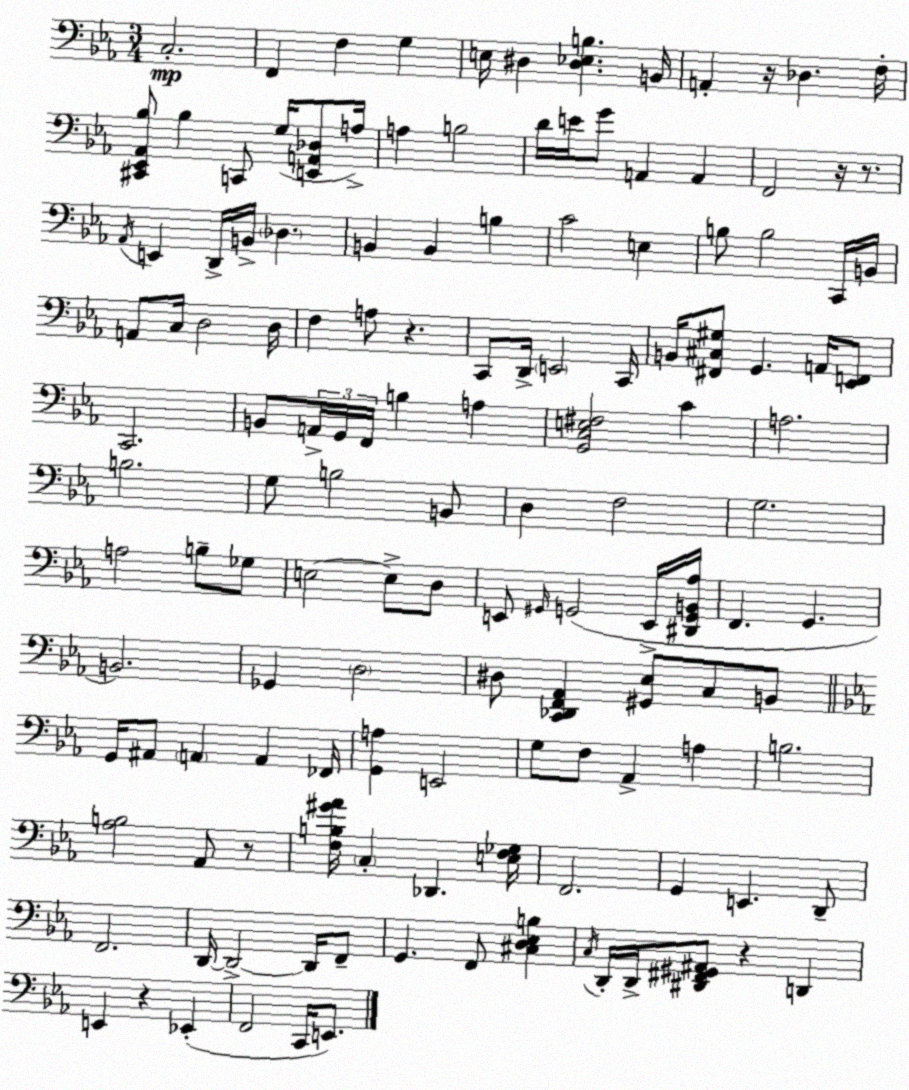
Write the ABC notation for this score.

X:1
T:
M:3/4
L:1/8
K:Eb clef=bass
!mp!.C,6 | F,,2 F,2 G,2 | =E,/2 ^D,2 [^D,_E,=B,]3 =B,,/2 | .=A,,2 z/2 _D,3 .F,/2 |
[^C,,E,,A,,B,] B,2 =C,, (G,/2 [=E,,=A,,_D,] !accent!=A,/2) | =A,2 =B,4 | D/2 =E/2 G =A,,2 =A,,2 | F,,4 z/2 z3/2 |
{/A,,/2} =E,,2 !accent!D,,/2 !accent!=B,,/2 _D,3 | =B,,2 =B,,2 =B,2 | C4 =E,2 | =B, =B,4 C,,/2 =B,,/2 |
=A,, C,/2 D,4 D,/2 | F,2 =A, z3 | C,, !accent!D,,/2 =E,,4 C,,/2 | =B,,/2 [^F,,^C,^G,] =G,,3 =A,,/2 [E,,=F,,] |
C,,6 | =B,, (3!accent!=A,,/2 G,,/2 F,,/2 =B,2 =A,2 | [G,,C,=E,^F,]4 C2 | =A,6 |
=B,6 | G, =B,4 =B,, | D,2 F,4 | G,6 |
=A,4 !tenuto!=B, _G, | =E,4- !accent!=E, D, | =E,, {^G,,/2} (=G,,4 !accent!=E,,/2 [^D,,=G,,=B,,A,]/2 | F,,3 G,,3 |
=B,,6) | _G,,2 D,4 | ^D, [C,,_D,,F,,A,,]2 [^G,,E,] C, =B,, ||
K:Cm clef=bass
G,,/2 ^A,, =A,,2 =A,,2 _F,,/2 | [G,,=A,]2 =E,,4 | G, F, !accent!A,,2 =A,2 | =B,6 |
[A,=B,]4 A,, z | [F,=B,^GA]/2 .C,2 _D,,3 [=E,F,_G,]/2 | F,,6 | G,,2 =E,,3 !tenuto!D,, |
F,,6 | D,,/2- !accent!D,,4- D,,/2 !tenuto!F,, | G,,3 F,, [^C,D,E,=B,]2 | {/C,/2} .D,,/2 !accent!D,,/2 [^D,,^F,,^G,,^A,,] z2 =D,,2 |
=E,,2 z2 (._E,,2 | F,,4 C,,/2 =E,,3/2) |]